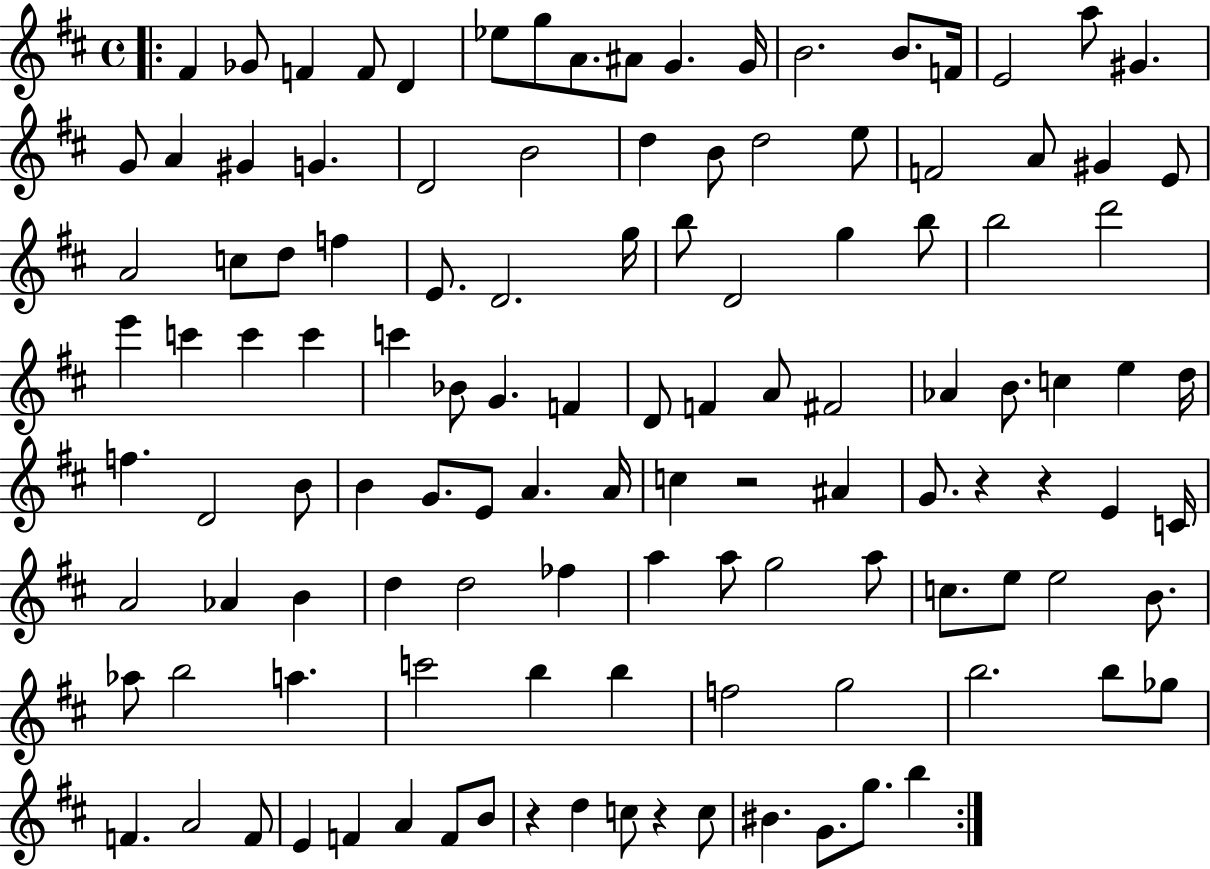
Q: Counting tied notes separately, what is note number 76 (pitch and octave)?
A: Ab4